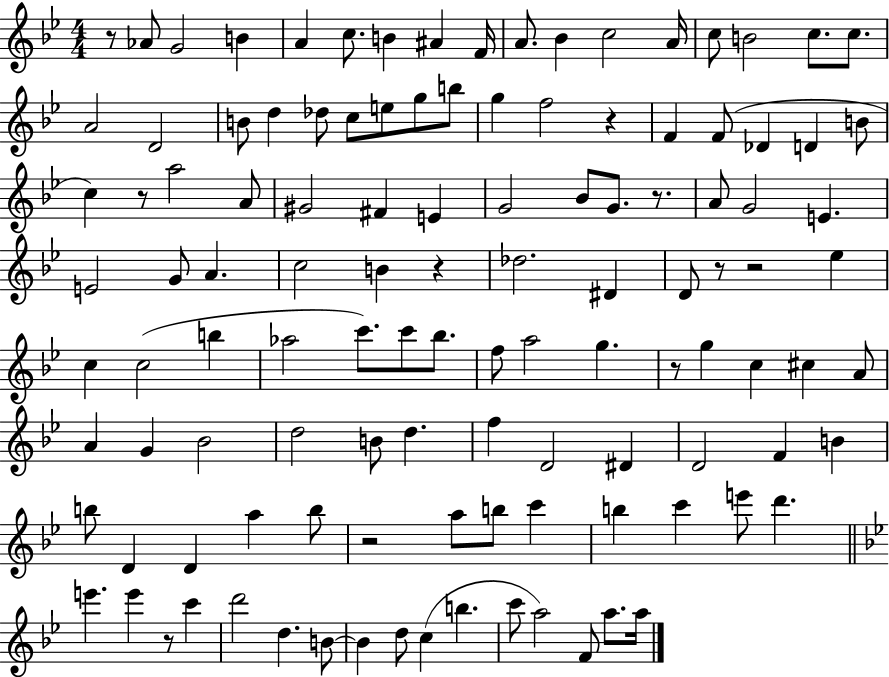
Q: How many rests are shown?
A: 10